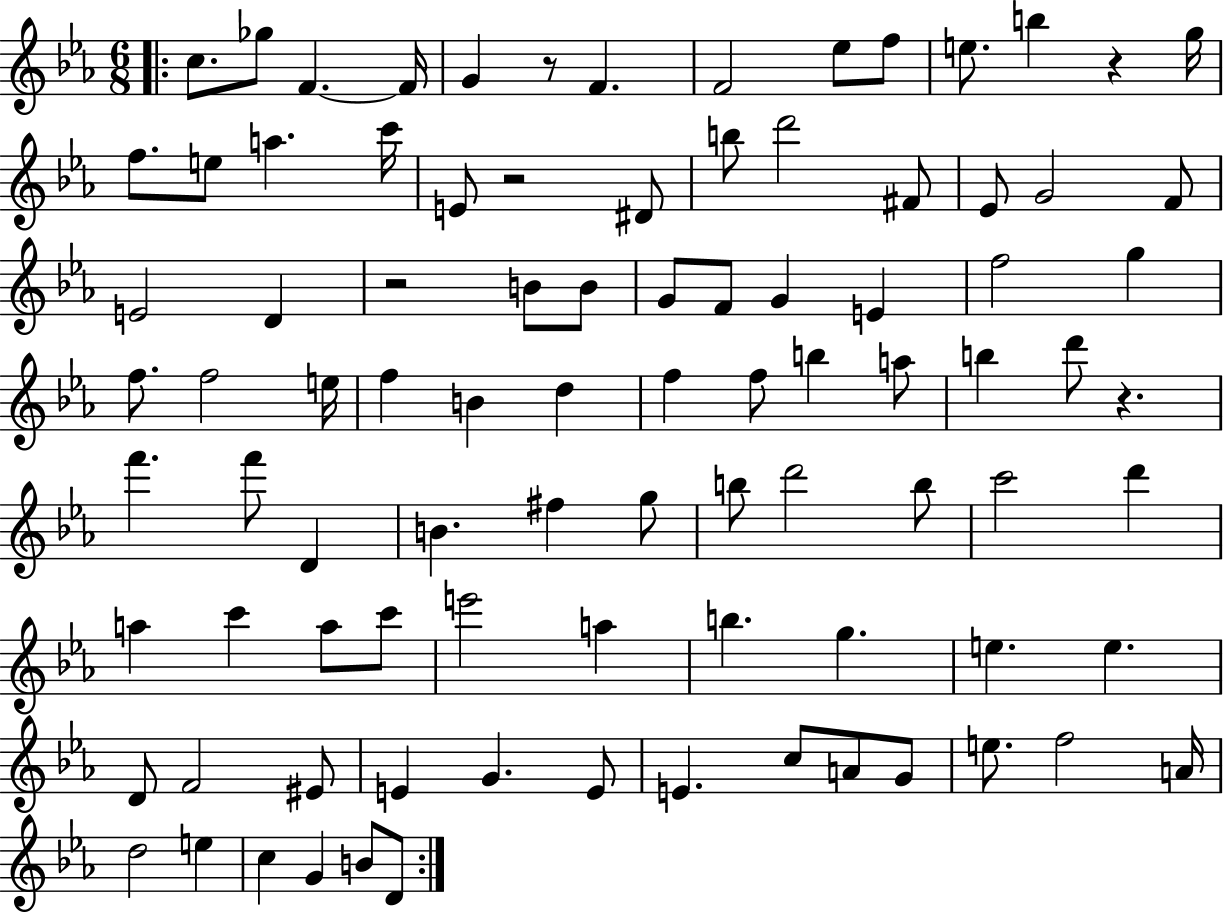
C5/e. Gb5/e F4/q. F4/s G4/q R/e F4/q. F4/h Eb5/e F5/e E5/e. B5/q R/q G5/s F5/e. E5/e A5/q. C6/s E4/e R/h D#4/e B5/e D6/h F#4/e Eb4/e G4/h F4/e E4/h D4/q R/h B4/e B4/e G4/e F4/e G4/q E4/q F5/h G5/q F5/e. F5/h E5/s F5/q B4/q D5/q F5/q F5/e B5/q A5/e B5/q D6/e R/q. F6/q. F6/e D4/q B4/q. F#5/q G5/e B5/e D6/h B5/e C6/h D6/q A5/q C6/q A5/e C6/e E6/h A5/q B5/q. G5/q. E5/q. E5/q. D4/e F4/h E#4/e E4/q G4/q. E4/e E4/q. C5/e A4/e G4/e E5/e. F5/h A4/s D5/h E5/q C5/q G4/q B4/e D4/e